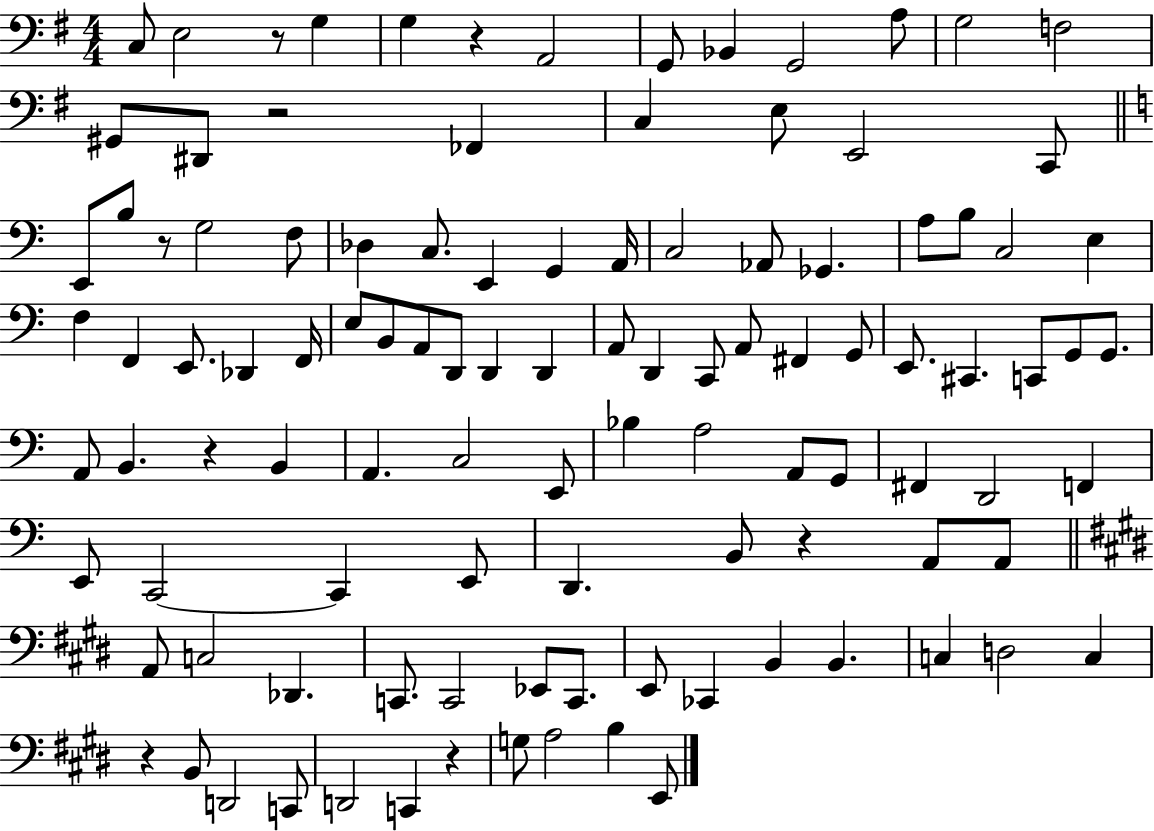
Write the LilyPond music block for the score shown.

{
  \clef bass
  \numericTimeSignature
  \time 4/4
  \key g \major
  c8 e2 r8 g4 | g4 r4 a,2 | g,8 bes,4 g,2 a8 | g2 f2 | \break gis,8 dis,8 r2 fes,4 | c4 e8 e,2 c,8 | \bar "||" \break \key a \minor e,8 b8 r8 g2 f8 | des4 c8. e,4 g,4 a,16 | c2 aes,8 ges,4. | a8 b8 c2 e4 | \break f4 f,4 e,8. des,4 f,16 | e8 b,8 a,8 d,8 d,4 d,4 | a,8 d,4 c,8 a,8 fis,4 g,8 | e,8. cis,4. c,8 g,8 g,8. | \break a,8 b,4. r4 b,4 | a,4. c2 e,8 | bes4 a2 a,8 g,8 | fis,4 d,2 f,4 | \break e,8 c,2~ c,4 e,8 | d,4. b,8 r4 a,8 a,8 | \bar "||" \break \key e \major a,8 c2 des,4. | c,8. c,2 ees,8 c,8. | e,8 ces,4 b,4 b,4. | c4 d2 c4 | \break r4 b,8 d,2 c,8 | d,2 c,4 r4 | g8 a2 b4 e,8 | \bar "|."
}